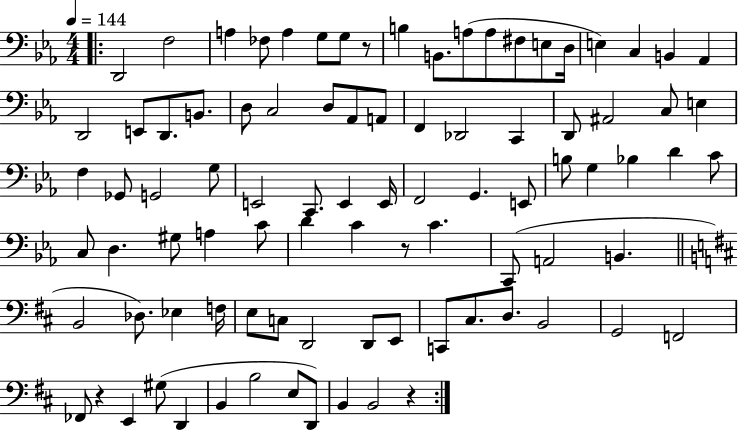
{
  \clef bass
  \numericTimeSignature
  \time 4/4
  \key ees \major
  \tempo 4 = 144
  \repeat volta 2 { \bar ".|:" d,2 f2 | a4 fes8 a4 g8 g8 r8 | b4 b,8. a8( a8 fis8 e8 d16 | e4) c4 b,4 aes,4 | \break d,2 e,8 d,8. b,8. | d8 c2 d8 aes,8 a,8 | f,4 des,2 c,4 | d,8 ais,2 c8 e4 | \break f4 ges,8 g,2 g8 | e,2 c,8. e,4 e,16 | f,2 g,4. e,8 | b8 g4 bes4 d'4 c'8 | \break c8 d4. gis8 a4 c'8 | d'4 c'4 r8 c'4. | c,8( a,2 b,4. | \bar "||" \break \key d \major b,2 des8.) ees4 f16 | e8 c8 d,2 d,8 e,8 | c,8 cis8. d8. b,2 | g,2 f,2 | \break fes,8 r4 e,4 gis8( d,4 | b,4 b2 e8 d,8) | b,4 b,2 r4 | }
}